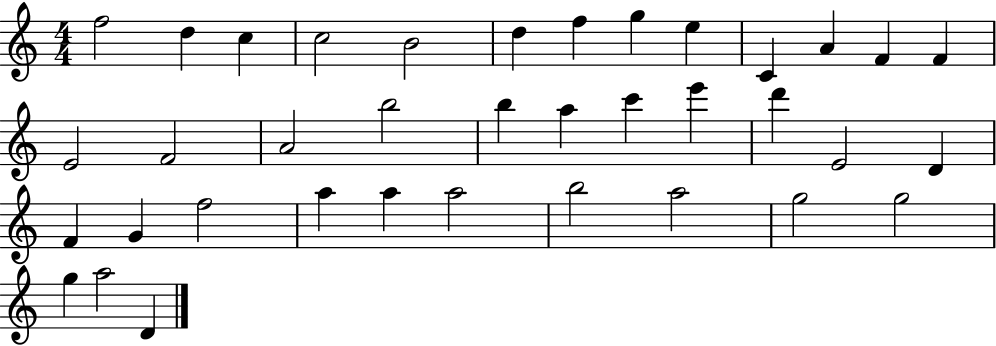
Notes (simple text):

F5/h D5/q C5/q C5/h B4/h D5/q F5/q G5/q E5/q C4/q A4/q F4/q F4/q E4/h F4/h A4/h B5/h B5/q A5/q C6/q E6/q D6/q E4/h D4/q F4/q G4/q F5/h A5/q A5/q A5/h B5/h A5/h G5/h G5/h G5/q A5/h D4/q